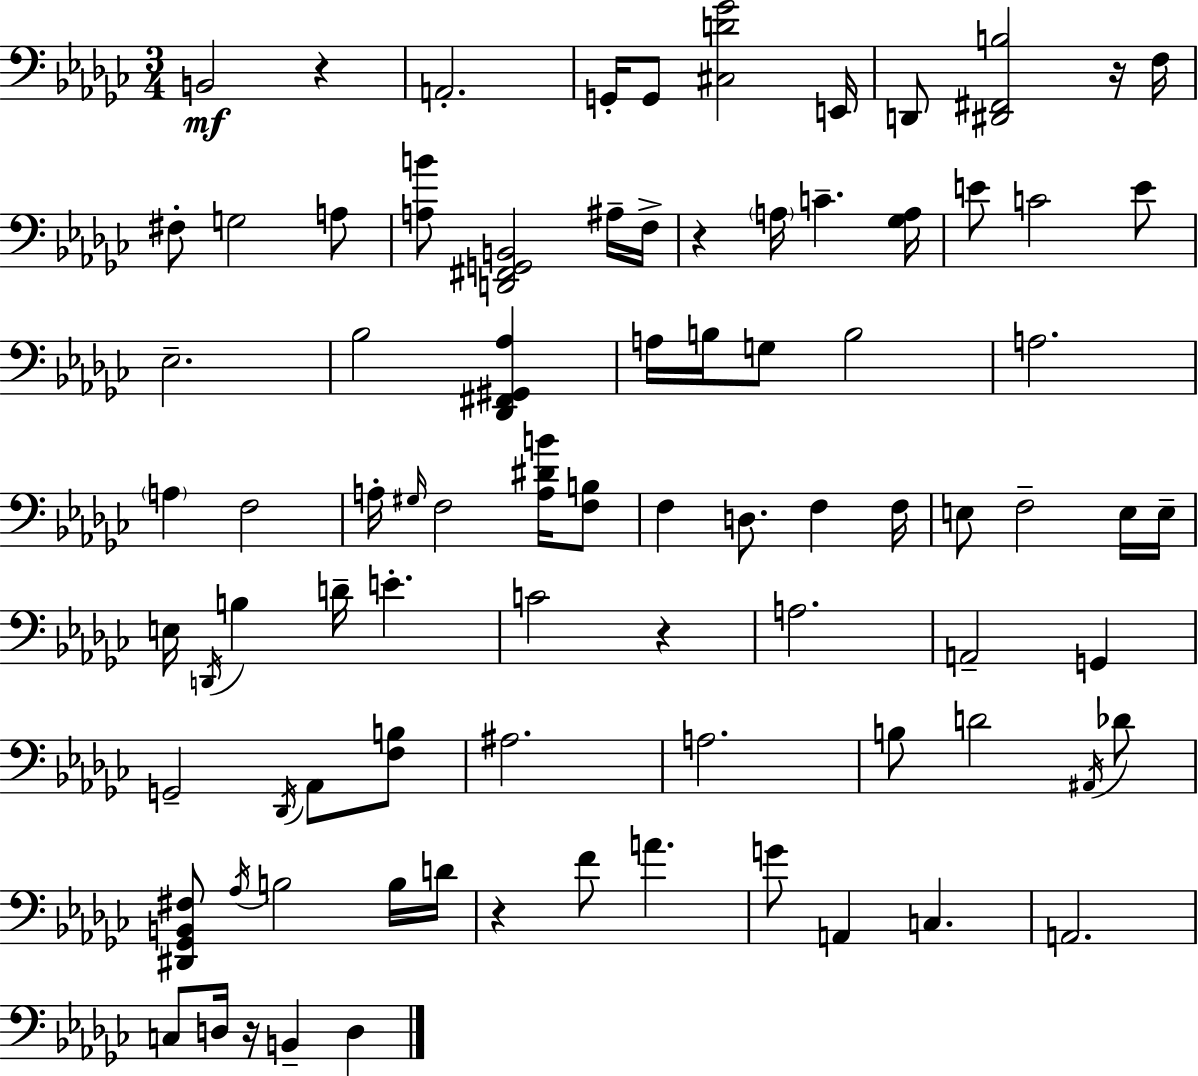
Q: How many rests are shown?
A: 6